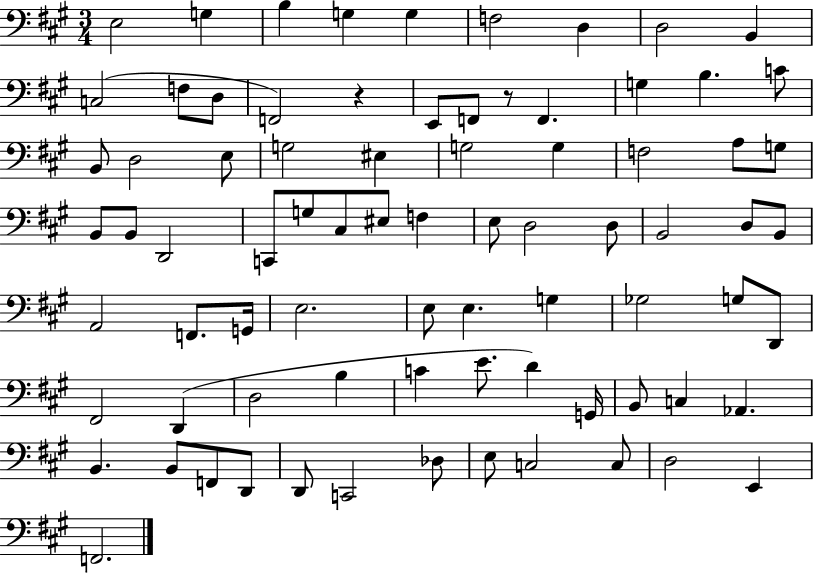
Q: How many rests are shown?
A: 2